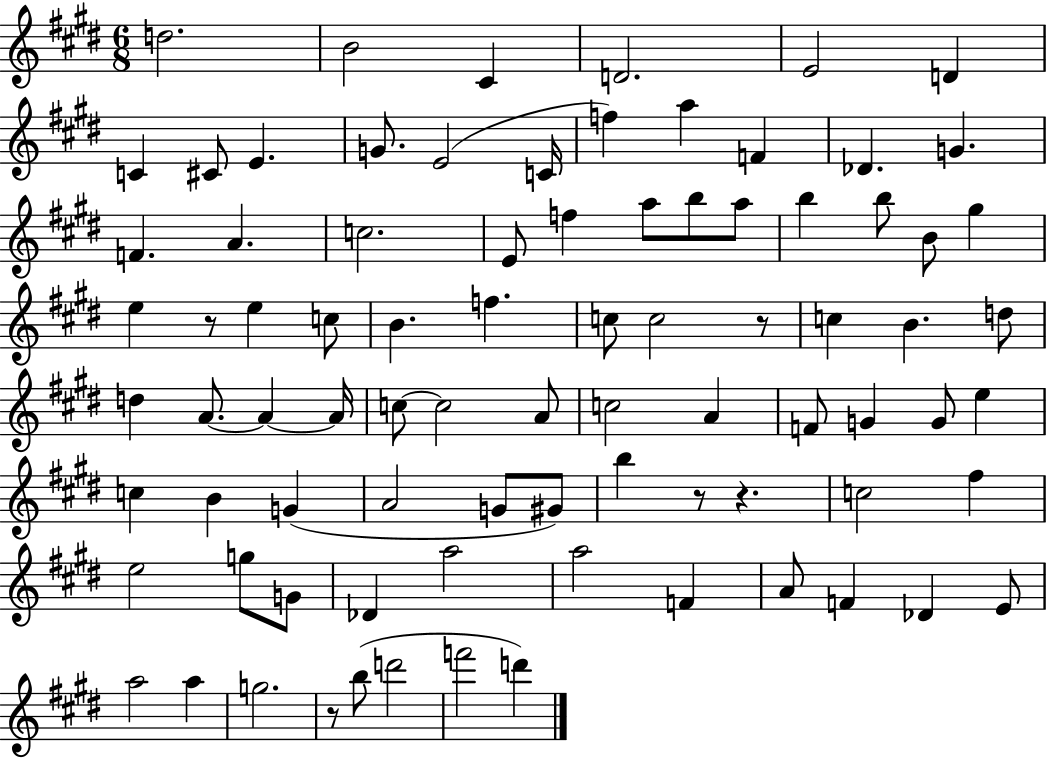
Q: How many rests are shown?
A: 5